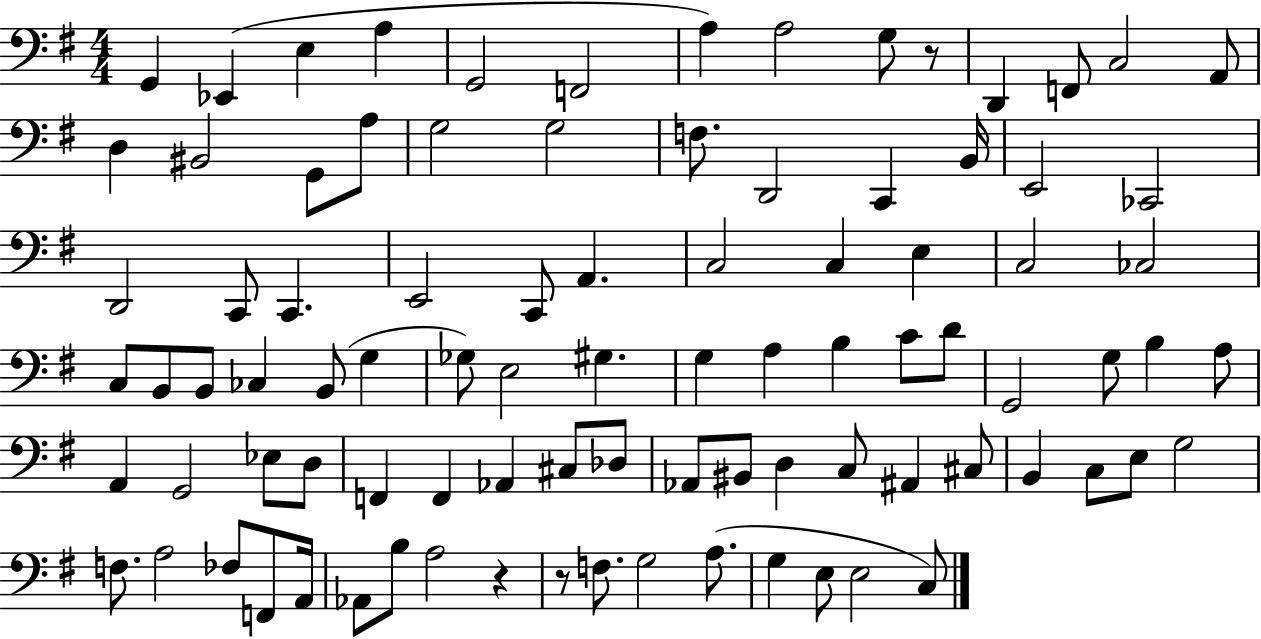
G2/q Eb2/q E3/q A3/q G2/h F2/h A3/q A3/h G3/e R/e D2/q F2/e C3/h A2/e D3/q B#2/h G2/e A3/e G3/h G3/h F3/e. D2/h C2/q B2/s E2/h Cb2/h D2/h C2/e C2/q. E2/h C2/e A2/q. C3/h C3/q E3/q C3/h Cb3/h C3/e B2/e B2/e Cb3/q B2/e G3/q Gb3/e E3/h G#3/q. G3/q A3/q B3/q C4/e D4/e G2/h G3/e B3/q A3/e A2/q G2/h Eb3/e D3/e F2/q F2/q Ab2/q C#3/e Db3/e Ab2/e B#2/e D3/q C3/e A#2/q C#3/e B2/q C3/e E3/e G3/h F3/e. A3/h Fb3/e F2/e A2/s Ab2/e B3/e A3/h R/q R/e F3/e. G3/h A3/e. G3/q E3/e E3/h C3/e